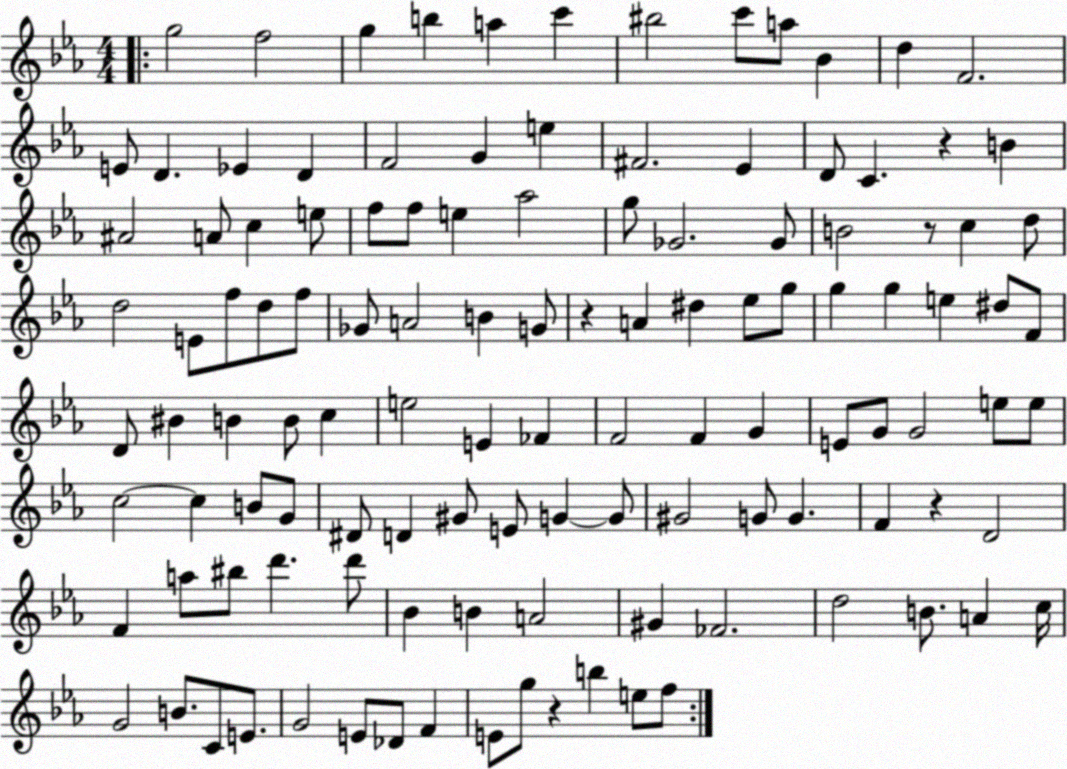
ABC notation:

X:1
T:
M:4/4
L:1/8
K:Eb
|: g4 f4 | g2 =b2 =a2 c'2 | ^b4 c' =a _B2 | d2 F6 |
=E D3 _E2 D2 | F4 G2 =e2 | ^F6 E2 | D C3 z2 =B2 |
^A4 =A c2 =e | f f =e2 a4 | g _G6 _G | =B4 z c2 d |
d4 =E f d f | _G =A4 =B2 =G | z2 =A2 ^d2 e g | g2 g2 =e2 ^d F |
D ^B2 =B2 =B c2 | =e4 =E2 _F2 | F4 F2 G2 | =E G G4 =e =e |
c4- c2 =B G | ^D =D2 ^G =E =G2- =G | ^G4 =G =G3 | F2 z2 D4 |
F2 =a ^b d'3 d' | B2 =B2 =A4 | ^G2 _F6 | d4 =B3/2 =A2 c/2 |
G4 =B3/2 C =E3/2 | G4 =E _D F2 | =E g z2 =b2 =e f :|